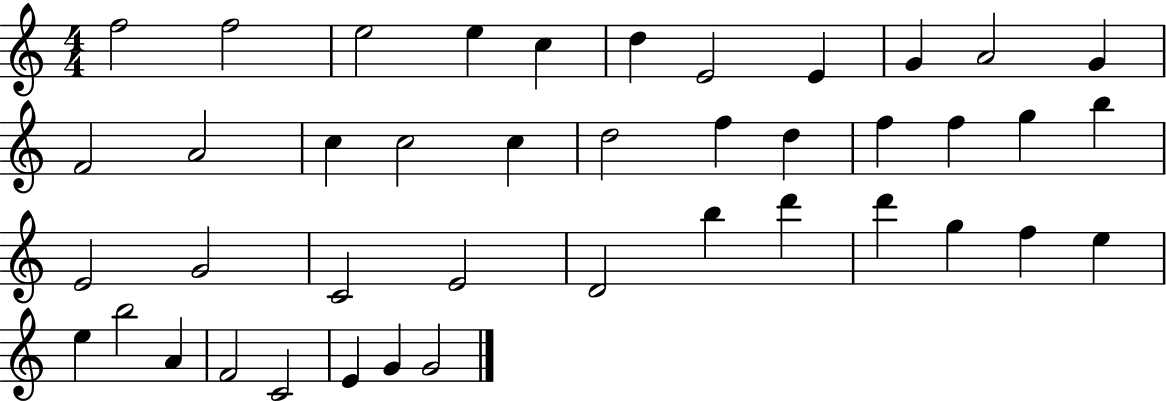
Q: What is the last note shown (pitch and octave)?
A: G4